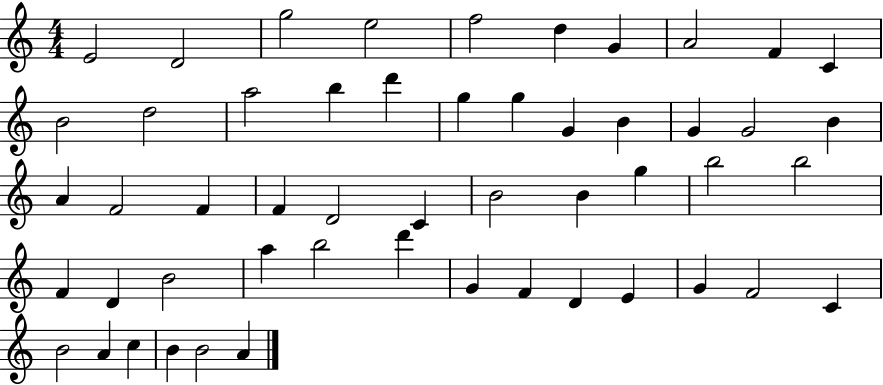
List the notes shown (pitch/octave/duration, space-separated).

E4/h D4/h G5/h E5/h F5/h D5/q G4/q A4/h F4/q C4/q B4/h D5/h A5/h B5/q D6/q G5/q G5/q G4/q B4/q G4/q G4/h B4/q A4/q F4/h F4/q F4/q D4/h C4/q B4/h B4/q G5/q B5/h B5/h F4/q D4/q B4/h A5/q B5/h D6/q G4/q F4/q D4/q E4/q G4/q F4/h C4/q B4/h A4/q C5/q B4/q B4/h A4/q